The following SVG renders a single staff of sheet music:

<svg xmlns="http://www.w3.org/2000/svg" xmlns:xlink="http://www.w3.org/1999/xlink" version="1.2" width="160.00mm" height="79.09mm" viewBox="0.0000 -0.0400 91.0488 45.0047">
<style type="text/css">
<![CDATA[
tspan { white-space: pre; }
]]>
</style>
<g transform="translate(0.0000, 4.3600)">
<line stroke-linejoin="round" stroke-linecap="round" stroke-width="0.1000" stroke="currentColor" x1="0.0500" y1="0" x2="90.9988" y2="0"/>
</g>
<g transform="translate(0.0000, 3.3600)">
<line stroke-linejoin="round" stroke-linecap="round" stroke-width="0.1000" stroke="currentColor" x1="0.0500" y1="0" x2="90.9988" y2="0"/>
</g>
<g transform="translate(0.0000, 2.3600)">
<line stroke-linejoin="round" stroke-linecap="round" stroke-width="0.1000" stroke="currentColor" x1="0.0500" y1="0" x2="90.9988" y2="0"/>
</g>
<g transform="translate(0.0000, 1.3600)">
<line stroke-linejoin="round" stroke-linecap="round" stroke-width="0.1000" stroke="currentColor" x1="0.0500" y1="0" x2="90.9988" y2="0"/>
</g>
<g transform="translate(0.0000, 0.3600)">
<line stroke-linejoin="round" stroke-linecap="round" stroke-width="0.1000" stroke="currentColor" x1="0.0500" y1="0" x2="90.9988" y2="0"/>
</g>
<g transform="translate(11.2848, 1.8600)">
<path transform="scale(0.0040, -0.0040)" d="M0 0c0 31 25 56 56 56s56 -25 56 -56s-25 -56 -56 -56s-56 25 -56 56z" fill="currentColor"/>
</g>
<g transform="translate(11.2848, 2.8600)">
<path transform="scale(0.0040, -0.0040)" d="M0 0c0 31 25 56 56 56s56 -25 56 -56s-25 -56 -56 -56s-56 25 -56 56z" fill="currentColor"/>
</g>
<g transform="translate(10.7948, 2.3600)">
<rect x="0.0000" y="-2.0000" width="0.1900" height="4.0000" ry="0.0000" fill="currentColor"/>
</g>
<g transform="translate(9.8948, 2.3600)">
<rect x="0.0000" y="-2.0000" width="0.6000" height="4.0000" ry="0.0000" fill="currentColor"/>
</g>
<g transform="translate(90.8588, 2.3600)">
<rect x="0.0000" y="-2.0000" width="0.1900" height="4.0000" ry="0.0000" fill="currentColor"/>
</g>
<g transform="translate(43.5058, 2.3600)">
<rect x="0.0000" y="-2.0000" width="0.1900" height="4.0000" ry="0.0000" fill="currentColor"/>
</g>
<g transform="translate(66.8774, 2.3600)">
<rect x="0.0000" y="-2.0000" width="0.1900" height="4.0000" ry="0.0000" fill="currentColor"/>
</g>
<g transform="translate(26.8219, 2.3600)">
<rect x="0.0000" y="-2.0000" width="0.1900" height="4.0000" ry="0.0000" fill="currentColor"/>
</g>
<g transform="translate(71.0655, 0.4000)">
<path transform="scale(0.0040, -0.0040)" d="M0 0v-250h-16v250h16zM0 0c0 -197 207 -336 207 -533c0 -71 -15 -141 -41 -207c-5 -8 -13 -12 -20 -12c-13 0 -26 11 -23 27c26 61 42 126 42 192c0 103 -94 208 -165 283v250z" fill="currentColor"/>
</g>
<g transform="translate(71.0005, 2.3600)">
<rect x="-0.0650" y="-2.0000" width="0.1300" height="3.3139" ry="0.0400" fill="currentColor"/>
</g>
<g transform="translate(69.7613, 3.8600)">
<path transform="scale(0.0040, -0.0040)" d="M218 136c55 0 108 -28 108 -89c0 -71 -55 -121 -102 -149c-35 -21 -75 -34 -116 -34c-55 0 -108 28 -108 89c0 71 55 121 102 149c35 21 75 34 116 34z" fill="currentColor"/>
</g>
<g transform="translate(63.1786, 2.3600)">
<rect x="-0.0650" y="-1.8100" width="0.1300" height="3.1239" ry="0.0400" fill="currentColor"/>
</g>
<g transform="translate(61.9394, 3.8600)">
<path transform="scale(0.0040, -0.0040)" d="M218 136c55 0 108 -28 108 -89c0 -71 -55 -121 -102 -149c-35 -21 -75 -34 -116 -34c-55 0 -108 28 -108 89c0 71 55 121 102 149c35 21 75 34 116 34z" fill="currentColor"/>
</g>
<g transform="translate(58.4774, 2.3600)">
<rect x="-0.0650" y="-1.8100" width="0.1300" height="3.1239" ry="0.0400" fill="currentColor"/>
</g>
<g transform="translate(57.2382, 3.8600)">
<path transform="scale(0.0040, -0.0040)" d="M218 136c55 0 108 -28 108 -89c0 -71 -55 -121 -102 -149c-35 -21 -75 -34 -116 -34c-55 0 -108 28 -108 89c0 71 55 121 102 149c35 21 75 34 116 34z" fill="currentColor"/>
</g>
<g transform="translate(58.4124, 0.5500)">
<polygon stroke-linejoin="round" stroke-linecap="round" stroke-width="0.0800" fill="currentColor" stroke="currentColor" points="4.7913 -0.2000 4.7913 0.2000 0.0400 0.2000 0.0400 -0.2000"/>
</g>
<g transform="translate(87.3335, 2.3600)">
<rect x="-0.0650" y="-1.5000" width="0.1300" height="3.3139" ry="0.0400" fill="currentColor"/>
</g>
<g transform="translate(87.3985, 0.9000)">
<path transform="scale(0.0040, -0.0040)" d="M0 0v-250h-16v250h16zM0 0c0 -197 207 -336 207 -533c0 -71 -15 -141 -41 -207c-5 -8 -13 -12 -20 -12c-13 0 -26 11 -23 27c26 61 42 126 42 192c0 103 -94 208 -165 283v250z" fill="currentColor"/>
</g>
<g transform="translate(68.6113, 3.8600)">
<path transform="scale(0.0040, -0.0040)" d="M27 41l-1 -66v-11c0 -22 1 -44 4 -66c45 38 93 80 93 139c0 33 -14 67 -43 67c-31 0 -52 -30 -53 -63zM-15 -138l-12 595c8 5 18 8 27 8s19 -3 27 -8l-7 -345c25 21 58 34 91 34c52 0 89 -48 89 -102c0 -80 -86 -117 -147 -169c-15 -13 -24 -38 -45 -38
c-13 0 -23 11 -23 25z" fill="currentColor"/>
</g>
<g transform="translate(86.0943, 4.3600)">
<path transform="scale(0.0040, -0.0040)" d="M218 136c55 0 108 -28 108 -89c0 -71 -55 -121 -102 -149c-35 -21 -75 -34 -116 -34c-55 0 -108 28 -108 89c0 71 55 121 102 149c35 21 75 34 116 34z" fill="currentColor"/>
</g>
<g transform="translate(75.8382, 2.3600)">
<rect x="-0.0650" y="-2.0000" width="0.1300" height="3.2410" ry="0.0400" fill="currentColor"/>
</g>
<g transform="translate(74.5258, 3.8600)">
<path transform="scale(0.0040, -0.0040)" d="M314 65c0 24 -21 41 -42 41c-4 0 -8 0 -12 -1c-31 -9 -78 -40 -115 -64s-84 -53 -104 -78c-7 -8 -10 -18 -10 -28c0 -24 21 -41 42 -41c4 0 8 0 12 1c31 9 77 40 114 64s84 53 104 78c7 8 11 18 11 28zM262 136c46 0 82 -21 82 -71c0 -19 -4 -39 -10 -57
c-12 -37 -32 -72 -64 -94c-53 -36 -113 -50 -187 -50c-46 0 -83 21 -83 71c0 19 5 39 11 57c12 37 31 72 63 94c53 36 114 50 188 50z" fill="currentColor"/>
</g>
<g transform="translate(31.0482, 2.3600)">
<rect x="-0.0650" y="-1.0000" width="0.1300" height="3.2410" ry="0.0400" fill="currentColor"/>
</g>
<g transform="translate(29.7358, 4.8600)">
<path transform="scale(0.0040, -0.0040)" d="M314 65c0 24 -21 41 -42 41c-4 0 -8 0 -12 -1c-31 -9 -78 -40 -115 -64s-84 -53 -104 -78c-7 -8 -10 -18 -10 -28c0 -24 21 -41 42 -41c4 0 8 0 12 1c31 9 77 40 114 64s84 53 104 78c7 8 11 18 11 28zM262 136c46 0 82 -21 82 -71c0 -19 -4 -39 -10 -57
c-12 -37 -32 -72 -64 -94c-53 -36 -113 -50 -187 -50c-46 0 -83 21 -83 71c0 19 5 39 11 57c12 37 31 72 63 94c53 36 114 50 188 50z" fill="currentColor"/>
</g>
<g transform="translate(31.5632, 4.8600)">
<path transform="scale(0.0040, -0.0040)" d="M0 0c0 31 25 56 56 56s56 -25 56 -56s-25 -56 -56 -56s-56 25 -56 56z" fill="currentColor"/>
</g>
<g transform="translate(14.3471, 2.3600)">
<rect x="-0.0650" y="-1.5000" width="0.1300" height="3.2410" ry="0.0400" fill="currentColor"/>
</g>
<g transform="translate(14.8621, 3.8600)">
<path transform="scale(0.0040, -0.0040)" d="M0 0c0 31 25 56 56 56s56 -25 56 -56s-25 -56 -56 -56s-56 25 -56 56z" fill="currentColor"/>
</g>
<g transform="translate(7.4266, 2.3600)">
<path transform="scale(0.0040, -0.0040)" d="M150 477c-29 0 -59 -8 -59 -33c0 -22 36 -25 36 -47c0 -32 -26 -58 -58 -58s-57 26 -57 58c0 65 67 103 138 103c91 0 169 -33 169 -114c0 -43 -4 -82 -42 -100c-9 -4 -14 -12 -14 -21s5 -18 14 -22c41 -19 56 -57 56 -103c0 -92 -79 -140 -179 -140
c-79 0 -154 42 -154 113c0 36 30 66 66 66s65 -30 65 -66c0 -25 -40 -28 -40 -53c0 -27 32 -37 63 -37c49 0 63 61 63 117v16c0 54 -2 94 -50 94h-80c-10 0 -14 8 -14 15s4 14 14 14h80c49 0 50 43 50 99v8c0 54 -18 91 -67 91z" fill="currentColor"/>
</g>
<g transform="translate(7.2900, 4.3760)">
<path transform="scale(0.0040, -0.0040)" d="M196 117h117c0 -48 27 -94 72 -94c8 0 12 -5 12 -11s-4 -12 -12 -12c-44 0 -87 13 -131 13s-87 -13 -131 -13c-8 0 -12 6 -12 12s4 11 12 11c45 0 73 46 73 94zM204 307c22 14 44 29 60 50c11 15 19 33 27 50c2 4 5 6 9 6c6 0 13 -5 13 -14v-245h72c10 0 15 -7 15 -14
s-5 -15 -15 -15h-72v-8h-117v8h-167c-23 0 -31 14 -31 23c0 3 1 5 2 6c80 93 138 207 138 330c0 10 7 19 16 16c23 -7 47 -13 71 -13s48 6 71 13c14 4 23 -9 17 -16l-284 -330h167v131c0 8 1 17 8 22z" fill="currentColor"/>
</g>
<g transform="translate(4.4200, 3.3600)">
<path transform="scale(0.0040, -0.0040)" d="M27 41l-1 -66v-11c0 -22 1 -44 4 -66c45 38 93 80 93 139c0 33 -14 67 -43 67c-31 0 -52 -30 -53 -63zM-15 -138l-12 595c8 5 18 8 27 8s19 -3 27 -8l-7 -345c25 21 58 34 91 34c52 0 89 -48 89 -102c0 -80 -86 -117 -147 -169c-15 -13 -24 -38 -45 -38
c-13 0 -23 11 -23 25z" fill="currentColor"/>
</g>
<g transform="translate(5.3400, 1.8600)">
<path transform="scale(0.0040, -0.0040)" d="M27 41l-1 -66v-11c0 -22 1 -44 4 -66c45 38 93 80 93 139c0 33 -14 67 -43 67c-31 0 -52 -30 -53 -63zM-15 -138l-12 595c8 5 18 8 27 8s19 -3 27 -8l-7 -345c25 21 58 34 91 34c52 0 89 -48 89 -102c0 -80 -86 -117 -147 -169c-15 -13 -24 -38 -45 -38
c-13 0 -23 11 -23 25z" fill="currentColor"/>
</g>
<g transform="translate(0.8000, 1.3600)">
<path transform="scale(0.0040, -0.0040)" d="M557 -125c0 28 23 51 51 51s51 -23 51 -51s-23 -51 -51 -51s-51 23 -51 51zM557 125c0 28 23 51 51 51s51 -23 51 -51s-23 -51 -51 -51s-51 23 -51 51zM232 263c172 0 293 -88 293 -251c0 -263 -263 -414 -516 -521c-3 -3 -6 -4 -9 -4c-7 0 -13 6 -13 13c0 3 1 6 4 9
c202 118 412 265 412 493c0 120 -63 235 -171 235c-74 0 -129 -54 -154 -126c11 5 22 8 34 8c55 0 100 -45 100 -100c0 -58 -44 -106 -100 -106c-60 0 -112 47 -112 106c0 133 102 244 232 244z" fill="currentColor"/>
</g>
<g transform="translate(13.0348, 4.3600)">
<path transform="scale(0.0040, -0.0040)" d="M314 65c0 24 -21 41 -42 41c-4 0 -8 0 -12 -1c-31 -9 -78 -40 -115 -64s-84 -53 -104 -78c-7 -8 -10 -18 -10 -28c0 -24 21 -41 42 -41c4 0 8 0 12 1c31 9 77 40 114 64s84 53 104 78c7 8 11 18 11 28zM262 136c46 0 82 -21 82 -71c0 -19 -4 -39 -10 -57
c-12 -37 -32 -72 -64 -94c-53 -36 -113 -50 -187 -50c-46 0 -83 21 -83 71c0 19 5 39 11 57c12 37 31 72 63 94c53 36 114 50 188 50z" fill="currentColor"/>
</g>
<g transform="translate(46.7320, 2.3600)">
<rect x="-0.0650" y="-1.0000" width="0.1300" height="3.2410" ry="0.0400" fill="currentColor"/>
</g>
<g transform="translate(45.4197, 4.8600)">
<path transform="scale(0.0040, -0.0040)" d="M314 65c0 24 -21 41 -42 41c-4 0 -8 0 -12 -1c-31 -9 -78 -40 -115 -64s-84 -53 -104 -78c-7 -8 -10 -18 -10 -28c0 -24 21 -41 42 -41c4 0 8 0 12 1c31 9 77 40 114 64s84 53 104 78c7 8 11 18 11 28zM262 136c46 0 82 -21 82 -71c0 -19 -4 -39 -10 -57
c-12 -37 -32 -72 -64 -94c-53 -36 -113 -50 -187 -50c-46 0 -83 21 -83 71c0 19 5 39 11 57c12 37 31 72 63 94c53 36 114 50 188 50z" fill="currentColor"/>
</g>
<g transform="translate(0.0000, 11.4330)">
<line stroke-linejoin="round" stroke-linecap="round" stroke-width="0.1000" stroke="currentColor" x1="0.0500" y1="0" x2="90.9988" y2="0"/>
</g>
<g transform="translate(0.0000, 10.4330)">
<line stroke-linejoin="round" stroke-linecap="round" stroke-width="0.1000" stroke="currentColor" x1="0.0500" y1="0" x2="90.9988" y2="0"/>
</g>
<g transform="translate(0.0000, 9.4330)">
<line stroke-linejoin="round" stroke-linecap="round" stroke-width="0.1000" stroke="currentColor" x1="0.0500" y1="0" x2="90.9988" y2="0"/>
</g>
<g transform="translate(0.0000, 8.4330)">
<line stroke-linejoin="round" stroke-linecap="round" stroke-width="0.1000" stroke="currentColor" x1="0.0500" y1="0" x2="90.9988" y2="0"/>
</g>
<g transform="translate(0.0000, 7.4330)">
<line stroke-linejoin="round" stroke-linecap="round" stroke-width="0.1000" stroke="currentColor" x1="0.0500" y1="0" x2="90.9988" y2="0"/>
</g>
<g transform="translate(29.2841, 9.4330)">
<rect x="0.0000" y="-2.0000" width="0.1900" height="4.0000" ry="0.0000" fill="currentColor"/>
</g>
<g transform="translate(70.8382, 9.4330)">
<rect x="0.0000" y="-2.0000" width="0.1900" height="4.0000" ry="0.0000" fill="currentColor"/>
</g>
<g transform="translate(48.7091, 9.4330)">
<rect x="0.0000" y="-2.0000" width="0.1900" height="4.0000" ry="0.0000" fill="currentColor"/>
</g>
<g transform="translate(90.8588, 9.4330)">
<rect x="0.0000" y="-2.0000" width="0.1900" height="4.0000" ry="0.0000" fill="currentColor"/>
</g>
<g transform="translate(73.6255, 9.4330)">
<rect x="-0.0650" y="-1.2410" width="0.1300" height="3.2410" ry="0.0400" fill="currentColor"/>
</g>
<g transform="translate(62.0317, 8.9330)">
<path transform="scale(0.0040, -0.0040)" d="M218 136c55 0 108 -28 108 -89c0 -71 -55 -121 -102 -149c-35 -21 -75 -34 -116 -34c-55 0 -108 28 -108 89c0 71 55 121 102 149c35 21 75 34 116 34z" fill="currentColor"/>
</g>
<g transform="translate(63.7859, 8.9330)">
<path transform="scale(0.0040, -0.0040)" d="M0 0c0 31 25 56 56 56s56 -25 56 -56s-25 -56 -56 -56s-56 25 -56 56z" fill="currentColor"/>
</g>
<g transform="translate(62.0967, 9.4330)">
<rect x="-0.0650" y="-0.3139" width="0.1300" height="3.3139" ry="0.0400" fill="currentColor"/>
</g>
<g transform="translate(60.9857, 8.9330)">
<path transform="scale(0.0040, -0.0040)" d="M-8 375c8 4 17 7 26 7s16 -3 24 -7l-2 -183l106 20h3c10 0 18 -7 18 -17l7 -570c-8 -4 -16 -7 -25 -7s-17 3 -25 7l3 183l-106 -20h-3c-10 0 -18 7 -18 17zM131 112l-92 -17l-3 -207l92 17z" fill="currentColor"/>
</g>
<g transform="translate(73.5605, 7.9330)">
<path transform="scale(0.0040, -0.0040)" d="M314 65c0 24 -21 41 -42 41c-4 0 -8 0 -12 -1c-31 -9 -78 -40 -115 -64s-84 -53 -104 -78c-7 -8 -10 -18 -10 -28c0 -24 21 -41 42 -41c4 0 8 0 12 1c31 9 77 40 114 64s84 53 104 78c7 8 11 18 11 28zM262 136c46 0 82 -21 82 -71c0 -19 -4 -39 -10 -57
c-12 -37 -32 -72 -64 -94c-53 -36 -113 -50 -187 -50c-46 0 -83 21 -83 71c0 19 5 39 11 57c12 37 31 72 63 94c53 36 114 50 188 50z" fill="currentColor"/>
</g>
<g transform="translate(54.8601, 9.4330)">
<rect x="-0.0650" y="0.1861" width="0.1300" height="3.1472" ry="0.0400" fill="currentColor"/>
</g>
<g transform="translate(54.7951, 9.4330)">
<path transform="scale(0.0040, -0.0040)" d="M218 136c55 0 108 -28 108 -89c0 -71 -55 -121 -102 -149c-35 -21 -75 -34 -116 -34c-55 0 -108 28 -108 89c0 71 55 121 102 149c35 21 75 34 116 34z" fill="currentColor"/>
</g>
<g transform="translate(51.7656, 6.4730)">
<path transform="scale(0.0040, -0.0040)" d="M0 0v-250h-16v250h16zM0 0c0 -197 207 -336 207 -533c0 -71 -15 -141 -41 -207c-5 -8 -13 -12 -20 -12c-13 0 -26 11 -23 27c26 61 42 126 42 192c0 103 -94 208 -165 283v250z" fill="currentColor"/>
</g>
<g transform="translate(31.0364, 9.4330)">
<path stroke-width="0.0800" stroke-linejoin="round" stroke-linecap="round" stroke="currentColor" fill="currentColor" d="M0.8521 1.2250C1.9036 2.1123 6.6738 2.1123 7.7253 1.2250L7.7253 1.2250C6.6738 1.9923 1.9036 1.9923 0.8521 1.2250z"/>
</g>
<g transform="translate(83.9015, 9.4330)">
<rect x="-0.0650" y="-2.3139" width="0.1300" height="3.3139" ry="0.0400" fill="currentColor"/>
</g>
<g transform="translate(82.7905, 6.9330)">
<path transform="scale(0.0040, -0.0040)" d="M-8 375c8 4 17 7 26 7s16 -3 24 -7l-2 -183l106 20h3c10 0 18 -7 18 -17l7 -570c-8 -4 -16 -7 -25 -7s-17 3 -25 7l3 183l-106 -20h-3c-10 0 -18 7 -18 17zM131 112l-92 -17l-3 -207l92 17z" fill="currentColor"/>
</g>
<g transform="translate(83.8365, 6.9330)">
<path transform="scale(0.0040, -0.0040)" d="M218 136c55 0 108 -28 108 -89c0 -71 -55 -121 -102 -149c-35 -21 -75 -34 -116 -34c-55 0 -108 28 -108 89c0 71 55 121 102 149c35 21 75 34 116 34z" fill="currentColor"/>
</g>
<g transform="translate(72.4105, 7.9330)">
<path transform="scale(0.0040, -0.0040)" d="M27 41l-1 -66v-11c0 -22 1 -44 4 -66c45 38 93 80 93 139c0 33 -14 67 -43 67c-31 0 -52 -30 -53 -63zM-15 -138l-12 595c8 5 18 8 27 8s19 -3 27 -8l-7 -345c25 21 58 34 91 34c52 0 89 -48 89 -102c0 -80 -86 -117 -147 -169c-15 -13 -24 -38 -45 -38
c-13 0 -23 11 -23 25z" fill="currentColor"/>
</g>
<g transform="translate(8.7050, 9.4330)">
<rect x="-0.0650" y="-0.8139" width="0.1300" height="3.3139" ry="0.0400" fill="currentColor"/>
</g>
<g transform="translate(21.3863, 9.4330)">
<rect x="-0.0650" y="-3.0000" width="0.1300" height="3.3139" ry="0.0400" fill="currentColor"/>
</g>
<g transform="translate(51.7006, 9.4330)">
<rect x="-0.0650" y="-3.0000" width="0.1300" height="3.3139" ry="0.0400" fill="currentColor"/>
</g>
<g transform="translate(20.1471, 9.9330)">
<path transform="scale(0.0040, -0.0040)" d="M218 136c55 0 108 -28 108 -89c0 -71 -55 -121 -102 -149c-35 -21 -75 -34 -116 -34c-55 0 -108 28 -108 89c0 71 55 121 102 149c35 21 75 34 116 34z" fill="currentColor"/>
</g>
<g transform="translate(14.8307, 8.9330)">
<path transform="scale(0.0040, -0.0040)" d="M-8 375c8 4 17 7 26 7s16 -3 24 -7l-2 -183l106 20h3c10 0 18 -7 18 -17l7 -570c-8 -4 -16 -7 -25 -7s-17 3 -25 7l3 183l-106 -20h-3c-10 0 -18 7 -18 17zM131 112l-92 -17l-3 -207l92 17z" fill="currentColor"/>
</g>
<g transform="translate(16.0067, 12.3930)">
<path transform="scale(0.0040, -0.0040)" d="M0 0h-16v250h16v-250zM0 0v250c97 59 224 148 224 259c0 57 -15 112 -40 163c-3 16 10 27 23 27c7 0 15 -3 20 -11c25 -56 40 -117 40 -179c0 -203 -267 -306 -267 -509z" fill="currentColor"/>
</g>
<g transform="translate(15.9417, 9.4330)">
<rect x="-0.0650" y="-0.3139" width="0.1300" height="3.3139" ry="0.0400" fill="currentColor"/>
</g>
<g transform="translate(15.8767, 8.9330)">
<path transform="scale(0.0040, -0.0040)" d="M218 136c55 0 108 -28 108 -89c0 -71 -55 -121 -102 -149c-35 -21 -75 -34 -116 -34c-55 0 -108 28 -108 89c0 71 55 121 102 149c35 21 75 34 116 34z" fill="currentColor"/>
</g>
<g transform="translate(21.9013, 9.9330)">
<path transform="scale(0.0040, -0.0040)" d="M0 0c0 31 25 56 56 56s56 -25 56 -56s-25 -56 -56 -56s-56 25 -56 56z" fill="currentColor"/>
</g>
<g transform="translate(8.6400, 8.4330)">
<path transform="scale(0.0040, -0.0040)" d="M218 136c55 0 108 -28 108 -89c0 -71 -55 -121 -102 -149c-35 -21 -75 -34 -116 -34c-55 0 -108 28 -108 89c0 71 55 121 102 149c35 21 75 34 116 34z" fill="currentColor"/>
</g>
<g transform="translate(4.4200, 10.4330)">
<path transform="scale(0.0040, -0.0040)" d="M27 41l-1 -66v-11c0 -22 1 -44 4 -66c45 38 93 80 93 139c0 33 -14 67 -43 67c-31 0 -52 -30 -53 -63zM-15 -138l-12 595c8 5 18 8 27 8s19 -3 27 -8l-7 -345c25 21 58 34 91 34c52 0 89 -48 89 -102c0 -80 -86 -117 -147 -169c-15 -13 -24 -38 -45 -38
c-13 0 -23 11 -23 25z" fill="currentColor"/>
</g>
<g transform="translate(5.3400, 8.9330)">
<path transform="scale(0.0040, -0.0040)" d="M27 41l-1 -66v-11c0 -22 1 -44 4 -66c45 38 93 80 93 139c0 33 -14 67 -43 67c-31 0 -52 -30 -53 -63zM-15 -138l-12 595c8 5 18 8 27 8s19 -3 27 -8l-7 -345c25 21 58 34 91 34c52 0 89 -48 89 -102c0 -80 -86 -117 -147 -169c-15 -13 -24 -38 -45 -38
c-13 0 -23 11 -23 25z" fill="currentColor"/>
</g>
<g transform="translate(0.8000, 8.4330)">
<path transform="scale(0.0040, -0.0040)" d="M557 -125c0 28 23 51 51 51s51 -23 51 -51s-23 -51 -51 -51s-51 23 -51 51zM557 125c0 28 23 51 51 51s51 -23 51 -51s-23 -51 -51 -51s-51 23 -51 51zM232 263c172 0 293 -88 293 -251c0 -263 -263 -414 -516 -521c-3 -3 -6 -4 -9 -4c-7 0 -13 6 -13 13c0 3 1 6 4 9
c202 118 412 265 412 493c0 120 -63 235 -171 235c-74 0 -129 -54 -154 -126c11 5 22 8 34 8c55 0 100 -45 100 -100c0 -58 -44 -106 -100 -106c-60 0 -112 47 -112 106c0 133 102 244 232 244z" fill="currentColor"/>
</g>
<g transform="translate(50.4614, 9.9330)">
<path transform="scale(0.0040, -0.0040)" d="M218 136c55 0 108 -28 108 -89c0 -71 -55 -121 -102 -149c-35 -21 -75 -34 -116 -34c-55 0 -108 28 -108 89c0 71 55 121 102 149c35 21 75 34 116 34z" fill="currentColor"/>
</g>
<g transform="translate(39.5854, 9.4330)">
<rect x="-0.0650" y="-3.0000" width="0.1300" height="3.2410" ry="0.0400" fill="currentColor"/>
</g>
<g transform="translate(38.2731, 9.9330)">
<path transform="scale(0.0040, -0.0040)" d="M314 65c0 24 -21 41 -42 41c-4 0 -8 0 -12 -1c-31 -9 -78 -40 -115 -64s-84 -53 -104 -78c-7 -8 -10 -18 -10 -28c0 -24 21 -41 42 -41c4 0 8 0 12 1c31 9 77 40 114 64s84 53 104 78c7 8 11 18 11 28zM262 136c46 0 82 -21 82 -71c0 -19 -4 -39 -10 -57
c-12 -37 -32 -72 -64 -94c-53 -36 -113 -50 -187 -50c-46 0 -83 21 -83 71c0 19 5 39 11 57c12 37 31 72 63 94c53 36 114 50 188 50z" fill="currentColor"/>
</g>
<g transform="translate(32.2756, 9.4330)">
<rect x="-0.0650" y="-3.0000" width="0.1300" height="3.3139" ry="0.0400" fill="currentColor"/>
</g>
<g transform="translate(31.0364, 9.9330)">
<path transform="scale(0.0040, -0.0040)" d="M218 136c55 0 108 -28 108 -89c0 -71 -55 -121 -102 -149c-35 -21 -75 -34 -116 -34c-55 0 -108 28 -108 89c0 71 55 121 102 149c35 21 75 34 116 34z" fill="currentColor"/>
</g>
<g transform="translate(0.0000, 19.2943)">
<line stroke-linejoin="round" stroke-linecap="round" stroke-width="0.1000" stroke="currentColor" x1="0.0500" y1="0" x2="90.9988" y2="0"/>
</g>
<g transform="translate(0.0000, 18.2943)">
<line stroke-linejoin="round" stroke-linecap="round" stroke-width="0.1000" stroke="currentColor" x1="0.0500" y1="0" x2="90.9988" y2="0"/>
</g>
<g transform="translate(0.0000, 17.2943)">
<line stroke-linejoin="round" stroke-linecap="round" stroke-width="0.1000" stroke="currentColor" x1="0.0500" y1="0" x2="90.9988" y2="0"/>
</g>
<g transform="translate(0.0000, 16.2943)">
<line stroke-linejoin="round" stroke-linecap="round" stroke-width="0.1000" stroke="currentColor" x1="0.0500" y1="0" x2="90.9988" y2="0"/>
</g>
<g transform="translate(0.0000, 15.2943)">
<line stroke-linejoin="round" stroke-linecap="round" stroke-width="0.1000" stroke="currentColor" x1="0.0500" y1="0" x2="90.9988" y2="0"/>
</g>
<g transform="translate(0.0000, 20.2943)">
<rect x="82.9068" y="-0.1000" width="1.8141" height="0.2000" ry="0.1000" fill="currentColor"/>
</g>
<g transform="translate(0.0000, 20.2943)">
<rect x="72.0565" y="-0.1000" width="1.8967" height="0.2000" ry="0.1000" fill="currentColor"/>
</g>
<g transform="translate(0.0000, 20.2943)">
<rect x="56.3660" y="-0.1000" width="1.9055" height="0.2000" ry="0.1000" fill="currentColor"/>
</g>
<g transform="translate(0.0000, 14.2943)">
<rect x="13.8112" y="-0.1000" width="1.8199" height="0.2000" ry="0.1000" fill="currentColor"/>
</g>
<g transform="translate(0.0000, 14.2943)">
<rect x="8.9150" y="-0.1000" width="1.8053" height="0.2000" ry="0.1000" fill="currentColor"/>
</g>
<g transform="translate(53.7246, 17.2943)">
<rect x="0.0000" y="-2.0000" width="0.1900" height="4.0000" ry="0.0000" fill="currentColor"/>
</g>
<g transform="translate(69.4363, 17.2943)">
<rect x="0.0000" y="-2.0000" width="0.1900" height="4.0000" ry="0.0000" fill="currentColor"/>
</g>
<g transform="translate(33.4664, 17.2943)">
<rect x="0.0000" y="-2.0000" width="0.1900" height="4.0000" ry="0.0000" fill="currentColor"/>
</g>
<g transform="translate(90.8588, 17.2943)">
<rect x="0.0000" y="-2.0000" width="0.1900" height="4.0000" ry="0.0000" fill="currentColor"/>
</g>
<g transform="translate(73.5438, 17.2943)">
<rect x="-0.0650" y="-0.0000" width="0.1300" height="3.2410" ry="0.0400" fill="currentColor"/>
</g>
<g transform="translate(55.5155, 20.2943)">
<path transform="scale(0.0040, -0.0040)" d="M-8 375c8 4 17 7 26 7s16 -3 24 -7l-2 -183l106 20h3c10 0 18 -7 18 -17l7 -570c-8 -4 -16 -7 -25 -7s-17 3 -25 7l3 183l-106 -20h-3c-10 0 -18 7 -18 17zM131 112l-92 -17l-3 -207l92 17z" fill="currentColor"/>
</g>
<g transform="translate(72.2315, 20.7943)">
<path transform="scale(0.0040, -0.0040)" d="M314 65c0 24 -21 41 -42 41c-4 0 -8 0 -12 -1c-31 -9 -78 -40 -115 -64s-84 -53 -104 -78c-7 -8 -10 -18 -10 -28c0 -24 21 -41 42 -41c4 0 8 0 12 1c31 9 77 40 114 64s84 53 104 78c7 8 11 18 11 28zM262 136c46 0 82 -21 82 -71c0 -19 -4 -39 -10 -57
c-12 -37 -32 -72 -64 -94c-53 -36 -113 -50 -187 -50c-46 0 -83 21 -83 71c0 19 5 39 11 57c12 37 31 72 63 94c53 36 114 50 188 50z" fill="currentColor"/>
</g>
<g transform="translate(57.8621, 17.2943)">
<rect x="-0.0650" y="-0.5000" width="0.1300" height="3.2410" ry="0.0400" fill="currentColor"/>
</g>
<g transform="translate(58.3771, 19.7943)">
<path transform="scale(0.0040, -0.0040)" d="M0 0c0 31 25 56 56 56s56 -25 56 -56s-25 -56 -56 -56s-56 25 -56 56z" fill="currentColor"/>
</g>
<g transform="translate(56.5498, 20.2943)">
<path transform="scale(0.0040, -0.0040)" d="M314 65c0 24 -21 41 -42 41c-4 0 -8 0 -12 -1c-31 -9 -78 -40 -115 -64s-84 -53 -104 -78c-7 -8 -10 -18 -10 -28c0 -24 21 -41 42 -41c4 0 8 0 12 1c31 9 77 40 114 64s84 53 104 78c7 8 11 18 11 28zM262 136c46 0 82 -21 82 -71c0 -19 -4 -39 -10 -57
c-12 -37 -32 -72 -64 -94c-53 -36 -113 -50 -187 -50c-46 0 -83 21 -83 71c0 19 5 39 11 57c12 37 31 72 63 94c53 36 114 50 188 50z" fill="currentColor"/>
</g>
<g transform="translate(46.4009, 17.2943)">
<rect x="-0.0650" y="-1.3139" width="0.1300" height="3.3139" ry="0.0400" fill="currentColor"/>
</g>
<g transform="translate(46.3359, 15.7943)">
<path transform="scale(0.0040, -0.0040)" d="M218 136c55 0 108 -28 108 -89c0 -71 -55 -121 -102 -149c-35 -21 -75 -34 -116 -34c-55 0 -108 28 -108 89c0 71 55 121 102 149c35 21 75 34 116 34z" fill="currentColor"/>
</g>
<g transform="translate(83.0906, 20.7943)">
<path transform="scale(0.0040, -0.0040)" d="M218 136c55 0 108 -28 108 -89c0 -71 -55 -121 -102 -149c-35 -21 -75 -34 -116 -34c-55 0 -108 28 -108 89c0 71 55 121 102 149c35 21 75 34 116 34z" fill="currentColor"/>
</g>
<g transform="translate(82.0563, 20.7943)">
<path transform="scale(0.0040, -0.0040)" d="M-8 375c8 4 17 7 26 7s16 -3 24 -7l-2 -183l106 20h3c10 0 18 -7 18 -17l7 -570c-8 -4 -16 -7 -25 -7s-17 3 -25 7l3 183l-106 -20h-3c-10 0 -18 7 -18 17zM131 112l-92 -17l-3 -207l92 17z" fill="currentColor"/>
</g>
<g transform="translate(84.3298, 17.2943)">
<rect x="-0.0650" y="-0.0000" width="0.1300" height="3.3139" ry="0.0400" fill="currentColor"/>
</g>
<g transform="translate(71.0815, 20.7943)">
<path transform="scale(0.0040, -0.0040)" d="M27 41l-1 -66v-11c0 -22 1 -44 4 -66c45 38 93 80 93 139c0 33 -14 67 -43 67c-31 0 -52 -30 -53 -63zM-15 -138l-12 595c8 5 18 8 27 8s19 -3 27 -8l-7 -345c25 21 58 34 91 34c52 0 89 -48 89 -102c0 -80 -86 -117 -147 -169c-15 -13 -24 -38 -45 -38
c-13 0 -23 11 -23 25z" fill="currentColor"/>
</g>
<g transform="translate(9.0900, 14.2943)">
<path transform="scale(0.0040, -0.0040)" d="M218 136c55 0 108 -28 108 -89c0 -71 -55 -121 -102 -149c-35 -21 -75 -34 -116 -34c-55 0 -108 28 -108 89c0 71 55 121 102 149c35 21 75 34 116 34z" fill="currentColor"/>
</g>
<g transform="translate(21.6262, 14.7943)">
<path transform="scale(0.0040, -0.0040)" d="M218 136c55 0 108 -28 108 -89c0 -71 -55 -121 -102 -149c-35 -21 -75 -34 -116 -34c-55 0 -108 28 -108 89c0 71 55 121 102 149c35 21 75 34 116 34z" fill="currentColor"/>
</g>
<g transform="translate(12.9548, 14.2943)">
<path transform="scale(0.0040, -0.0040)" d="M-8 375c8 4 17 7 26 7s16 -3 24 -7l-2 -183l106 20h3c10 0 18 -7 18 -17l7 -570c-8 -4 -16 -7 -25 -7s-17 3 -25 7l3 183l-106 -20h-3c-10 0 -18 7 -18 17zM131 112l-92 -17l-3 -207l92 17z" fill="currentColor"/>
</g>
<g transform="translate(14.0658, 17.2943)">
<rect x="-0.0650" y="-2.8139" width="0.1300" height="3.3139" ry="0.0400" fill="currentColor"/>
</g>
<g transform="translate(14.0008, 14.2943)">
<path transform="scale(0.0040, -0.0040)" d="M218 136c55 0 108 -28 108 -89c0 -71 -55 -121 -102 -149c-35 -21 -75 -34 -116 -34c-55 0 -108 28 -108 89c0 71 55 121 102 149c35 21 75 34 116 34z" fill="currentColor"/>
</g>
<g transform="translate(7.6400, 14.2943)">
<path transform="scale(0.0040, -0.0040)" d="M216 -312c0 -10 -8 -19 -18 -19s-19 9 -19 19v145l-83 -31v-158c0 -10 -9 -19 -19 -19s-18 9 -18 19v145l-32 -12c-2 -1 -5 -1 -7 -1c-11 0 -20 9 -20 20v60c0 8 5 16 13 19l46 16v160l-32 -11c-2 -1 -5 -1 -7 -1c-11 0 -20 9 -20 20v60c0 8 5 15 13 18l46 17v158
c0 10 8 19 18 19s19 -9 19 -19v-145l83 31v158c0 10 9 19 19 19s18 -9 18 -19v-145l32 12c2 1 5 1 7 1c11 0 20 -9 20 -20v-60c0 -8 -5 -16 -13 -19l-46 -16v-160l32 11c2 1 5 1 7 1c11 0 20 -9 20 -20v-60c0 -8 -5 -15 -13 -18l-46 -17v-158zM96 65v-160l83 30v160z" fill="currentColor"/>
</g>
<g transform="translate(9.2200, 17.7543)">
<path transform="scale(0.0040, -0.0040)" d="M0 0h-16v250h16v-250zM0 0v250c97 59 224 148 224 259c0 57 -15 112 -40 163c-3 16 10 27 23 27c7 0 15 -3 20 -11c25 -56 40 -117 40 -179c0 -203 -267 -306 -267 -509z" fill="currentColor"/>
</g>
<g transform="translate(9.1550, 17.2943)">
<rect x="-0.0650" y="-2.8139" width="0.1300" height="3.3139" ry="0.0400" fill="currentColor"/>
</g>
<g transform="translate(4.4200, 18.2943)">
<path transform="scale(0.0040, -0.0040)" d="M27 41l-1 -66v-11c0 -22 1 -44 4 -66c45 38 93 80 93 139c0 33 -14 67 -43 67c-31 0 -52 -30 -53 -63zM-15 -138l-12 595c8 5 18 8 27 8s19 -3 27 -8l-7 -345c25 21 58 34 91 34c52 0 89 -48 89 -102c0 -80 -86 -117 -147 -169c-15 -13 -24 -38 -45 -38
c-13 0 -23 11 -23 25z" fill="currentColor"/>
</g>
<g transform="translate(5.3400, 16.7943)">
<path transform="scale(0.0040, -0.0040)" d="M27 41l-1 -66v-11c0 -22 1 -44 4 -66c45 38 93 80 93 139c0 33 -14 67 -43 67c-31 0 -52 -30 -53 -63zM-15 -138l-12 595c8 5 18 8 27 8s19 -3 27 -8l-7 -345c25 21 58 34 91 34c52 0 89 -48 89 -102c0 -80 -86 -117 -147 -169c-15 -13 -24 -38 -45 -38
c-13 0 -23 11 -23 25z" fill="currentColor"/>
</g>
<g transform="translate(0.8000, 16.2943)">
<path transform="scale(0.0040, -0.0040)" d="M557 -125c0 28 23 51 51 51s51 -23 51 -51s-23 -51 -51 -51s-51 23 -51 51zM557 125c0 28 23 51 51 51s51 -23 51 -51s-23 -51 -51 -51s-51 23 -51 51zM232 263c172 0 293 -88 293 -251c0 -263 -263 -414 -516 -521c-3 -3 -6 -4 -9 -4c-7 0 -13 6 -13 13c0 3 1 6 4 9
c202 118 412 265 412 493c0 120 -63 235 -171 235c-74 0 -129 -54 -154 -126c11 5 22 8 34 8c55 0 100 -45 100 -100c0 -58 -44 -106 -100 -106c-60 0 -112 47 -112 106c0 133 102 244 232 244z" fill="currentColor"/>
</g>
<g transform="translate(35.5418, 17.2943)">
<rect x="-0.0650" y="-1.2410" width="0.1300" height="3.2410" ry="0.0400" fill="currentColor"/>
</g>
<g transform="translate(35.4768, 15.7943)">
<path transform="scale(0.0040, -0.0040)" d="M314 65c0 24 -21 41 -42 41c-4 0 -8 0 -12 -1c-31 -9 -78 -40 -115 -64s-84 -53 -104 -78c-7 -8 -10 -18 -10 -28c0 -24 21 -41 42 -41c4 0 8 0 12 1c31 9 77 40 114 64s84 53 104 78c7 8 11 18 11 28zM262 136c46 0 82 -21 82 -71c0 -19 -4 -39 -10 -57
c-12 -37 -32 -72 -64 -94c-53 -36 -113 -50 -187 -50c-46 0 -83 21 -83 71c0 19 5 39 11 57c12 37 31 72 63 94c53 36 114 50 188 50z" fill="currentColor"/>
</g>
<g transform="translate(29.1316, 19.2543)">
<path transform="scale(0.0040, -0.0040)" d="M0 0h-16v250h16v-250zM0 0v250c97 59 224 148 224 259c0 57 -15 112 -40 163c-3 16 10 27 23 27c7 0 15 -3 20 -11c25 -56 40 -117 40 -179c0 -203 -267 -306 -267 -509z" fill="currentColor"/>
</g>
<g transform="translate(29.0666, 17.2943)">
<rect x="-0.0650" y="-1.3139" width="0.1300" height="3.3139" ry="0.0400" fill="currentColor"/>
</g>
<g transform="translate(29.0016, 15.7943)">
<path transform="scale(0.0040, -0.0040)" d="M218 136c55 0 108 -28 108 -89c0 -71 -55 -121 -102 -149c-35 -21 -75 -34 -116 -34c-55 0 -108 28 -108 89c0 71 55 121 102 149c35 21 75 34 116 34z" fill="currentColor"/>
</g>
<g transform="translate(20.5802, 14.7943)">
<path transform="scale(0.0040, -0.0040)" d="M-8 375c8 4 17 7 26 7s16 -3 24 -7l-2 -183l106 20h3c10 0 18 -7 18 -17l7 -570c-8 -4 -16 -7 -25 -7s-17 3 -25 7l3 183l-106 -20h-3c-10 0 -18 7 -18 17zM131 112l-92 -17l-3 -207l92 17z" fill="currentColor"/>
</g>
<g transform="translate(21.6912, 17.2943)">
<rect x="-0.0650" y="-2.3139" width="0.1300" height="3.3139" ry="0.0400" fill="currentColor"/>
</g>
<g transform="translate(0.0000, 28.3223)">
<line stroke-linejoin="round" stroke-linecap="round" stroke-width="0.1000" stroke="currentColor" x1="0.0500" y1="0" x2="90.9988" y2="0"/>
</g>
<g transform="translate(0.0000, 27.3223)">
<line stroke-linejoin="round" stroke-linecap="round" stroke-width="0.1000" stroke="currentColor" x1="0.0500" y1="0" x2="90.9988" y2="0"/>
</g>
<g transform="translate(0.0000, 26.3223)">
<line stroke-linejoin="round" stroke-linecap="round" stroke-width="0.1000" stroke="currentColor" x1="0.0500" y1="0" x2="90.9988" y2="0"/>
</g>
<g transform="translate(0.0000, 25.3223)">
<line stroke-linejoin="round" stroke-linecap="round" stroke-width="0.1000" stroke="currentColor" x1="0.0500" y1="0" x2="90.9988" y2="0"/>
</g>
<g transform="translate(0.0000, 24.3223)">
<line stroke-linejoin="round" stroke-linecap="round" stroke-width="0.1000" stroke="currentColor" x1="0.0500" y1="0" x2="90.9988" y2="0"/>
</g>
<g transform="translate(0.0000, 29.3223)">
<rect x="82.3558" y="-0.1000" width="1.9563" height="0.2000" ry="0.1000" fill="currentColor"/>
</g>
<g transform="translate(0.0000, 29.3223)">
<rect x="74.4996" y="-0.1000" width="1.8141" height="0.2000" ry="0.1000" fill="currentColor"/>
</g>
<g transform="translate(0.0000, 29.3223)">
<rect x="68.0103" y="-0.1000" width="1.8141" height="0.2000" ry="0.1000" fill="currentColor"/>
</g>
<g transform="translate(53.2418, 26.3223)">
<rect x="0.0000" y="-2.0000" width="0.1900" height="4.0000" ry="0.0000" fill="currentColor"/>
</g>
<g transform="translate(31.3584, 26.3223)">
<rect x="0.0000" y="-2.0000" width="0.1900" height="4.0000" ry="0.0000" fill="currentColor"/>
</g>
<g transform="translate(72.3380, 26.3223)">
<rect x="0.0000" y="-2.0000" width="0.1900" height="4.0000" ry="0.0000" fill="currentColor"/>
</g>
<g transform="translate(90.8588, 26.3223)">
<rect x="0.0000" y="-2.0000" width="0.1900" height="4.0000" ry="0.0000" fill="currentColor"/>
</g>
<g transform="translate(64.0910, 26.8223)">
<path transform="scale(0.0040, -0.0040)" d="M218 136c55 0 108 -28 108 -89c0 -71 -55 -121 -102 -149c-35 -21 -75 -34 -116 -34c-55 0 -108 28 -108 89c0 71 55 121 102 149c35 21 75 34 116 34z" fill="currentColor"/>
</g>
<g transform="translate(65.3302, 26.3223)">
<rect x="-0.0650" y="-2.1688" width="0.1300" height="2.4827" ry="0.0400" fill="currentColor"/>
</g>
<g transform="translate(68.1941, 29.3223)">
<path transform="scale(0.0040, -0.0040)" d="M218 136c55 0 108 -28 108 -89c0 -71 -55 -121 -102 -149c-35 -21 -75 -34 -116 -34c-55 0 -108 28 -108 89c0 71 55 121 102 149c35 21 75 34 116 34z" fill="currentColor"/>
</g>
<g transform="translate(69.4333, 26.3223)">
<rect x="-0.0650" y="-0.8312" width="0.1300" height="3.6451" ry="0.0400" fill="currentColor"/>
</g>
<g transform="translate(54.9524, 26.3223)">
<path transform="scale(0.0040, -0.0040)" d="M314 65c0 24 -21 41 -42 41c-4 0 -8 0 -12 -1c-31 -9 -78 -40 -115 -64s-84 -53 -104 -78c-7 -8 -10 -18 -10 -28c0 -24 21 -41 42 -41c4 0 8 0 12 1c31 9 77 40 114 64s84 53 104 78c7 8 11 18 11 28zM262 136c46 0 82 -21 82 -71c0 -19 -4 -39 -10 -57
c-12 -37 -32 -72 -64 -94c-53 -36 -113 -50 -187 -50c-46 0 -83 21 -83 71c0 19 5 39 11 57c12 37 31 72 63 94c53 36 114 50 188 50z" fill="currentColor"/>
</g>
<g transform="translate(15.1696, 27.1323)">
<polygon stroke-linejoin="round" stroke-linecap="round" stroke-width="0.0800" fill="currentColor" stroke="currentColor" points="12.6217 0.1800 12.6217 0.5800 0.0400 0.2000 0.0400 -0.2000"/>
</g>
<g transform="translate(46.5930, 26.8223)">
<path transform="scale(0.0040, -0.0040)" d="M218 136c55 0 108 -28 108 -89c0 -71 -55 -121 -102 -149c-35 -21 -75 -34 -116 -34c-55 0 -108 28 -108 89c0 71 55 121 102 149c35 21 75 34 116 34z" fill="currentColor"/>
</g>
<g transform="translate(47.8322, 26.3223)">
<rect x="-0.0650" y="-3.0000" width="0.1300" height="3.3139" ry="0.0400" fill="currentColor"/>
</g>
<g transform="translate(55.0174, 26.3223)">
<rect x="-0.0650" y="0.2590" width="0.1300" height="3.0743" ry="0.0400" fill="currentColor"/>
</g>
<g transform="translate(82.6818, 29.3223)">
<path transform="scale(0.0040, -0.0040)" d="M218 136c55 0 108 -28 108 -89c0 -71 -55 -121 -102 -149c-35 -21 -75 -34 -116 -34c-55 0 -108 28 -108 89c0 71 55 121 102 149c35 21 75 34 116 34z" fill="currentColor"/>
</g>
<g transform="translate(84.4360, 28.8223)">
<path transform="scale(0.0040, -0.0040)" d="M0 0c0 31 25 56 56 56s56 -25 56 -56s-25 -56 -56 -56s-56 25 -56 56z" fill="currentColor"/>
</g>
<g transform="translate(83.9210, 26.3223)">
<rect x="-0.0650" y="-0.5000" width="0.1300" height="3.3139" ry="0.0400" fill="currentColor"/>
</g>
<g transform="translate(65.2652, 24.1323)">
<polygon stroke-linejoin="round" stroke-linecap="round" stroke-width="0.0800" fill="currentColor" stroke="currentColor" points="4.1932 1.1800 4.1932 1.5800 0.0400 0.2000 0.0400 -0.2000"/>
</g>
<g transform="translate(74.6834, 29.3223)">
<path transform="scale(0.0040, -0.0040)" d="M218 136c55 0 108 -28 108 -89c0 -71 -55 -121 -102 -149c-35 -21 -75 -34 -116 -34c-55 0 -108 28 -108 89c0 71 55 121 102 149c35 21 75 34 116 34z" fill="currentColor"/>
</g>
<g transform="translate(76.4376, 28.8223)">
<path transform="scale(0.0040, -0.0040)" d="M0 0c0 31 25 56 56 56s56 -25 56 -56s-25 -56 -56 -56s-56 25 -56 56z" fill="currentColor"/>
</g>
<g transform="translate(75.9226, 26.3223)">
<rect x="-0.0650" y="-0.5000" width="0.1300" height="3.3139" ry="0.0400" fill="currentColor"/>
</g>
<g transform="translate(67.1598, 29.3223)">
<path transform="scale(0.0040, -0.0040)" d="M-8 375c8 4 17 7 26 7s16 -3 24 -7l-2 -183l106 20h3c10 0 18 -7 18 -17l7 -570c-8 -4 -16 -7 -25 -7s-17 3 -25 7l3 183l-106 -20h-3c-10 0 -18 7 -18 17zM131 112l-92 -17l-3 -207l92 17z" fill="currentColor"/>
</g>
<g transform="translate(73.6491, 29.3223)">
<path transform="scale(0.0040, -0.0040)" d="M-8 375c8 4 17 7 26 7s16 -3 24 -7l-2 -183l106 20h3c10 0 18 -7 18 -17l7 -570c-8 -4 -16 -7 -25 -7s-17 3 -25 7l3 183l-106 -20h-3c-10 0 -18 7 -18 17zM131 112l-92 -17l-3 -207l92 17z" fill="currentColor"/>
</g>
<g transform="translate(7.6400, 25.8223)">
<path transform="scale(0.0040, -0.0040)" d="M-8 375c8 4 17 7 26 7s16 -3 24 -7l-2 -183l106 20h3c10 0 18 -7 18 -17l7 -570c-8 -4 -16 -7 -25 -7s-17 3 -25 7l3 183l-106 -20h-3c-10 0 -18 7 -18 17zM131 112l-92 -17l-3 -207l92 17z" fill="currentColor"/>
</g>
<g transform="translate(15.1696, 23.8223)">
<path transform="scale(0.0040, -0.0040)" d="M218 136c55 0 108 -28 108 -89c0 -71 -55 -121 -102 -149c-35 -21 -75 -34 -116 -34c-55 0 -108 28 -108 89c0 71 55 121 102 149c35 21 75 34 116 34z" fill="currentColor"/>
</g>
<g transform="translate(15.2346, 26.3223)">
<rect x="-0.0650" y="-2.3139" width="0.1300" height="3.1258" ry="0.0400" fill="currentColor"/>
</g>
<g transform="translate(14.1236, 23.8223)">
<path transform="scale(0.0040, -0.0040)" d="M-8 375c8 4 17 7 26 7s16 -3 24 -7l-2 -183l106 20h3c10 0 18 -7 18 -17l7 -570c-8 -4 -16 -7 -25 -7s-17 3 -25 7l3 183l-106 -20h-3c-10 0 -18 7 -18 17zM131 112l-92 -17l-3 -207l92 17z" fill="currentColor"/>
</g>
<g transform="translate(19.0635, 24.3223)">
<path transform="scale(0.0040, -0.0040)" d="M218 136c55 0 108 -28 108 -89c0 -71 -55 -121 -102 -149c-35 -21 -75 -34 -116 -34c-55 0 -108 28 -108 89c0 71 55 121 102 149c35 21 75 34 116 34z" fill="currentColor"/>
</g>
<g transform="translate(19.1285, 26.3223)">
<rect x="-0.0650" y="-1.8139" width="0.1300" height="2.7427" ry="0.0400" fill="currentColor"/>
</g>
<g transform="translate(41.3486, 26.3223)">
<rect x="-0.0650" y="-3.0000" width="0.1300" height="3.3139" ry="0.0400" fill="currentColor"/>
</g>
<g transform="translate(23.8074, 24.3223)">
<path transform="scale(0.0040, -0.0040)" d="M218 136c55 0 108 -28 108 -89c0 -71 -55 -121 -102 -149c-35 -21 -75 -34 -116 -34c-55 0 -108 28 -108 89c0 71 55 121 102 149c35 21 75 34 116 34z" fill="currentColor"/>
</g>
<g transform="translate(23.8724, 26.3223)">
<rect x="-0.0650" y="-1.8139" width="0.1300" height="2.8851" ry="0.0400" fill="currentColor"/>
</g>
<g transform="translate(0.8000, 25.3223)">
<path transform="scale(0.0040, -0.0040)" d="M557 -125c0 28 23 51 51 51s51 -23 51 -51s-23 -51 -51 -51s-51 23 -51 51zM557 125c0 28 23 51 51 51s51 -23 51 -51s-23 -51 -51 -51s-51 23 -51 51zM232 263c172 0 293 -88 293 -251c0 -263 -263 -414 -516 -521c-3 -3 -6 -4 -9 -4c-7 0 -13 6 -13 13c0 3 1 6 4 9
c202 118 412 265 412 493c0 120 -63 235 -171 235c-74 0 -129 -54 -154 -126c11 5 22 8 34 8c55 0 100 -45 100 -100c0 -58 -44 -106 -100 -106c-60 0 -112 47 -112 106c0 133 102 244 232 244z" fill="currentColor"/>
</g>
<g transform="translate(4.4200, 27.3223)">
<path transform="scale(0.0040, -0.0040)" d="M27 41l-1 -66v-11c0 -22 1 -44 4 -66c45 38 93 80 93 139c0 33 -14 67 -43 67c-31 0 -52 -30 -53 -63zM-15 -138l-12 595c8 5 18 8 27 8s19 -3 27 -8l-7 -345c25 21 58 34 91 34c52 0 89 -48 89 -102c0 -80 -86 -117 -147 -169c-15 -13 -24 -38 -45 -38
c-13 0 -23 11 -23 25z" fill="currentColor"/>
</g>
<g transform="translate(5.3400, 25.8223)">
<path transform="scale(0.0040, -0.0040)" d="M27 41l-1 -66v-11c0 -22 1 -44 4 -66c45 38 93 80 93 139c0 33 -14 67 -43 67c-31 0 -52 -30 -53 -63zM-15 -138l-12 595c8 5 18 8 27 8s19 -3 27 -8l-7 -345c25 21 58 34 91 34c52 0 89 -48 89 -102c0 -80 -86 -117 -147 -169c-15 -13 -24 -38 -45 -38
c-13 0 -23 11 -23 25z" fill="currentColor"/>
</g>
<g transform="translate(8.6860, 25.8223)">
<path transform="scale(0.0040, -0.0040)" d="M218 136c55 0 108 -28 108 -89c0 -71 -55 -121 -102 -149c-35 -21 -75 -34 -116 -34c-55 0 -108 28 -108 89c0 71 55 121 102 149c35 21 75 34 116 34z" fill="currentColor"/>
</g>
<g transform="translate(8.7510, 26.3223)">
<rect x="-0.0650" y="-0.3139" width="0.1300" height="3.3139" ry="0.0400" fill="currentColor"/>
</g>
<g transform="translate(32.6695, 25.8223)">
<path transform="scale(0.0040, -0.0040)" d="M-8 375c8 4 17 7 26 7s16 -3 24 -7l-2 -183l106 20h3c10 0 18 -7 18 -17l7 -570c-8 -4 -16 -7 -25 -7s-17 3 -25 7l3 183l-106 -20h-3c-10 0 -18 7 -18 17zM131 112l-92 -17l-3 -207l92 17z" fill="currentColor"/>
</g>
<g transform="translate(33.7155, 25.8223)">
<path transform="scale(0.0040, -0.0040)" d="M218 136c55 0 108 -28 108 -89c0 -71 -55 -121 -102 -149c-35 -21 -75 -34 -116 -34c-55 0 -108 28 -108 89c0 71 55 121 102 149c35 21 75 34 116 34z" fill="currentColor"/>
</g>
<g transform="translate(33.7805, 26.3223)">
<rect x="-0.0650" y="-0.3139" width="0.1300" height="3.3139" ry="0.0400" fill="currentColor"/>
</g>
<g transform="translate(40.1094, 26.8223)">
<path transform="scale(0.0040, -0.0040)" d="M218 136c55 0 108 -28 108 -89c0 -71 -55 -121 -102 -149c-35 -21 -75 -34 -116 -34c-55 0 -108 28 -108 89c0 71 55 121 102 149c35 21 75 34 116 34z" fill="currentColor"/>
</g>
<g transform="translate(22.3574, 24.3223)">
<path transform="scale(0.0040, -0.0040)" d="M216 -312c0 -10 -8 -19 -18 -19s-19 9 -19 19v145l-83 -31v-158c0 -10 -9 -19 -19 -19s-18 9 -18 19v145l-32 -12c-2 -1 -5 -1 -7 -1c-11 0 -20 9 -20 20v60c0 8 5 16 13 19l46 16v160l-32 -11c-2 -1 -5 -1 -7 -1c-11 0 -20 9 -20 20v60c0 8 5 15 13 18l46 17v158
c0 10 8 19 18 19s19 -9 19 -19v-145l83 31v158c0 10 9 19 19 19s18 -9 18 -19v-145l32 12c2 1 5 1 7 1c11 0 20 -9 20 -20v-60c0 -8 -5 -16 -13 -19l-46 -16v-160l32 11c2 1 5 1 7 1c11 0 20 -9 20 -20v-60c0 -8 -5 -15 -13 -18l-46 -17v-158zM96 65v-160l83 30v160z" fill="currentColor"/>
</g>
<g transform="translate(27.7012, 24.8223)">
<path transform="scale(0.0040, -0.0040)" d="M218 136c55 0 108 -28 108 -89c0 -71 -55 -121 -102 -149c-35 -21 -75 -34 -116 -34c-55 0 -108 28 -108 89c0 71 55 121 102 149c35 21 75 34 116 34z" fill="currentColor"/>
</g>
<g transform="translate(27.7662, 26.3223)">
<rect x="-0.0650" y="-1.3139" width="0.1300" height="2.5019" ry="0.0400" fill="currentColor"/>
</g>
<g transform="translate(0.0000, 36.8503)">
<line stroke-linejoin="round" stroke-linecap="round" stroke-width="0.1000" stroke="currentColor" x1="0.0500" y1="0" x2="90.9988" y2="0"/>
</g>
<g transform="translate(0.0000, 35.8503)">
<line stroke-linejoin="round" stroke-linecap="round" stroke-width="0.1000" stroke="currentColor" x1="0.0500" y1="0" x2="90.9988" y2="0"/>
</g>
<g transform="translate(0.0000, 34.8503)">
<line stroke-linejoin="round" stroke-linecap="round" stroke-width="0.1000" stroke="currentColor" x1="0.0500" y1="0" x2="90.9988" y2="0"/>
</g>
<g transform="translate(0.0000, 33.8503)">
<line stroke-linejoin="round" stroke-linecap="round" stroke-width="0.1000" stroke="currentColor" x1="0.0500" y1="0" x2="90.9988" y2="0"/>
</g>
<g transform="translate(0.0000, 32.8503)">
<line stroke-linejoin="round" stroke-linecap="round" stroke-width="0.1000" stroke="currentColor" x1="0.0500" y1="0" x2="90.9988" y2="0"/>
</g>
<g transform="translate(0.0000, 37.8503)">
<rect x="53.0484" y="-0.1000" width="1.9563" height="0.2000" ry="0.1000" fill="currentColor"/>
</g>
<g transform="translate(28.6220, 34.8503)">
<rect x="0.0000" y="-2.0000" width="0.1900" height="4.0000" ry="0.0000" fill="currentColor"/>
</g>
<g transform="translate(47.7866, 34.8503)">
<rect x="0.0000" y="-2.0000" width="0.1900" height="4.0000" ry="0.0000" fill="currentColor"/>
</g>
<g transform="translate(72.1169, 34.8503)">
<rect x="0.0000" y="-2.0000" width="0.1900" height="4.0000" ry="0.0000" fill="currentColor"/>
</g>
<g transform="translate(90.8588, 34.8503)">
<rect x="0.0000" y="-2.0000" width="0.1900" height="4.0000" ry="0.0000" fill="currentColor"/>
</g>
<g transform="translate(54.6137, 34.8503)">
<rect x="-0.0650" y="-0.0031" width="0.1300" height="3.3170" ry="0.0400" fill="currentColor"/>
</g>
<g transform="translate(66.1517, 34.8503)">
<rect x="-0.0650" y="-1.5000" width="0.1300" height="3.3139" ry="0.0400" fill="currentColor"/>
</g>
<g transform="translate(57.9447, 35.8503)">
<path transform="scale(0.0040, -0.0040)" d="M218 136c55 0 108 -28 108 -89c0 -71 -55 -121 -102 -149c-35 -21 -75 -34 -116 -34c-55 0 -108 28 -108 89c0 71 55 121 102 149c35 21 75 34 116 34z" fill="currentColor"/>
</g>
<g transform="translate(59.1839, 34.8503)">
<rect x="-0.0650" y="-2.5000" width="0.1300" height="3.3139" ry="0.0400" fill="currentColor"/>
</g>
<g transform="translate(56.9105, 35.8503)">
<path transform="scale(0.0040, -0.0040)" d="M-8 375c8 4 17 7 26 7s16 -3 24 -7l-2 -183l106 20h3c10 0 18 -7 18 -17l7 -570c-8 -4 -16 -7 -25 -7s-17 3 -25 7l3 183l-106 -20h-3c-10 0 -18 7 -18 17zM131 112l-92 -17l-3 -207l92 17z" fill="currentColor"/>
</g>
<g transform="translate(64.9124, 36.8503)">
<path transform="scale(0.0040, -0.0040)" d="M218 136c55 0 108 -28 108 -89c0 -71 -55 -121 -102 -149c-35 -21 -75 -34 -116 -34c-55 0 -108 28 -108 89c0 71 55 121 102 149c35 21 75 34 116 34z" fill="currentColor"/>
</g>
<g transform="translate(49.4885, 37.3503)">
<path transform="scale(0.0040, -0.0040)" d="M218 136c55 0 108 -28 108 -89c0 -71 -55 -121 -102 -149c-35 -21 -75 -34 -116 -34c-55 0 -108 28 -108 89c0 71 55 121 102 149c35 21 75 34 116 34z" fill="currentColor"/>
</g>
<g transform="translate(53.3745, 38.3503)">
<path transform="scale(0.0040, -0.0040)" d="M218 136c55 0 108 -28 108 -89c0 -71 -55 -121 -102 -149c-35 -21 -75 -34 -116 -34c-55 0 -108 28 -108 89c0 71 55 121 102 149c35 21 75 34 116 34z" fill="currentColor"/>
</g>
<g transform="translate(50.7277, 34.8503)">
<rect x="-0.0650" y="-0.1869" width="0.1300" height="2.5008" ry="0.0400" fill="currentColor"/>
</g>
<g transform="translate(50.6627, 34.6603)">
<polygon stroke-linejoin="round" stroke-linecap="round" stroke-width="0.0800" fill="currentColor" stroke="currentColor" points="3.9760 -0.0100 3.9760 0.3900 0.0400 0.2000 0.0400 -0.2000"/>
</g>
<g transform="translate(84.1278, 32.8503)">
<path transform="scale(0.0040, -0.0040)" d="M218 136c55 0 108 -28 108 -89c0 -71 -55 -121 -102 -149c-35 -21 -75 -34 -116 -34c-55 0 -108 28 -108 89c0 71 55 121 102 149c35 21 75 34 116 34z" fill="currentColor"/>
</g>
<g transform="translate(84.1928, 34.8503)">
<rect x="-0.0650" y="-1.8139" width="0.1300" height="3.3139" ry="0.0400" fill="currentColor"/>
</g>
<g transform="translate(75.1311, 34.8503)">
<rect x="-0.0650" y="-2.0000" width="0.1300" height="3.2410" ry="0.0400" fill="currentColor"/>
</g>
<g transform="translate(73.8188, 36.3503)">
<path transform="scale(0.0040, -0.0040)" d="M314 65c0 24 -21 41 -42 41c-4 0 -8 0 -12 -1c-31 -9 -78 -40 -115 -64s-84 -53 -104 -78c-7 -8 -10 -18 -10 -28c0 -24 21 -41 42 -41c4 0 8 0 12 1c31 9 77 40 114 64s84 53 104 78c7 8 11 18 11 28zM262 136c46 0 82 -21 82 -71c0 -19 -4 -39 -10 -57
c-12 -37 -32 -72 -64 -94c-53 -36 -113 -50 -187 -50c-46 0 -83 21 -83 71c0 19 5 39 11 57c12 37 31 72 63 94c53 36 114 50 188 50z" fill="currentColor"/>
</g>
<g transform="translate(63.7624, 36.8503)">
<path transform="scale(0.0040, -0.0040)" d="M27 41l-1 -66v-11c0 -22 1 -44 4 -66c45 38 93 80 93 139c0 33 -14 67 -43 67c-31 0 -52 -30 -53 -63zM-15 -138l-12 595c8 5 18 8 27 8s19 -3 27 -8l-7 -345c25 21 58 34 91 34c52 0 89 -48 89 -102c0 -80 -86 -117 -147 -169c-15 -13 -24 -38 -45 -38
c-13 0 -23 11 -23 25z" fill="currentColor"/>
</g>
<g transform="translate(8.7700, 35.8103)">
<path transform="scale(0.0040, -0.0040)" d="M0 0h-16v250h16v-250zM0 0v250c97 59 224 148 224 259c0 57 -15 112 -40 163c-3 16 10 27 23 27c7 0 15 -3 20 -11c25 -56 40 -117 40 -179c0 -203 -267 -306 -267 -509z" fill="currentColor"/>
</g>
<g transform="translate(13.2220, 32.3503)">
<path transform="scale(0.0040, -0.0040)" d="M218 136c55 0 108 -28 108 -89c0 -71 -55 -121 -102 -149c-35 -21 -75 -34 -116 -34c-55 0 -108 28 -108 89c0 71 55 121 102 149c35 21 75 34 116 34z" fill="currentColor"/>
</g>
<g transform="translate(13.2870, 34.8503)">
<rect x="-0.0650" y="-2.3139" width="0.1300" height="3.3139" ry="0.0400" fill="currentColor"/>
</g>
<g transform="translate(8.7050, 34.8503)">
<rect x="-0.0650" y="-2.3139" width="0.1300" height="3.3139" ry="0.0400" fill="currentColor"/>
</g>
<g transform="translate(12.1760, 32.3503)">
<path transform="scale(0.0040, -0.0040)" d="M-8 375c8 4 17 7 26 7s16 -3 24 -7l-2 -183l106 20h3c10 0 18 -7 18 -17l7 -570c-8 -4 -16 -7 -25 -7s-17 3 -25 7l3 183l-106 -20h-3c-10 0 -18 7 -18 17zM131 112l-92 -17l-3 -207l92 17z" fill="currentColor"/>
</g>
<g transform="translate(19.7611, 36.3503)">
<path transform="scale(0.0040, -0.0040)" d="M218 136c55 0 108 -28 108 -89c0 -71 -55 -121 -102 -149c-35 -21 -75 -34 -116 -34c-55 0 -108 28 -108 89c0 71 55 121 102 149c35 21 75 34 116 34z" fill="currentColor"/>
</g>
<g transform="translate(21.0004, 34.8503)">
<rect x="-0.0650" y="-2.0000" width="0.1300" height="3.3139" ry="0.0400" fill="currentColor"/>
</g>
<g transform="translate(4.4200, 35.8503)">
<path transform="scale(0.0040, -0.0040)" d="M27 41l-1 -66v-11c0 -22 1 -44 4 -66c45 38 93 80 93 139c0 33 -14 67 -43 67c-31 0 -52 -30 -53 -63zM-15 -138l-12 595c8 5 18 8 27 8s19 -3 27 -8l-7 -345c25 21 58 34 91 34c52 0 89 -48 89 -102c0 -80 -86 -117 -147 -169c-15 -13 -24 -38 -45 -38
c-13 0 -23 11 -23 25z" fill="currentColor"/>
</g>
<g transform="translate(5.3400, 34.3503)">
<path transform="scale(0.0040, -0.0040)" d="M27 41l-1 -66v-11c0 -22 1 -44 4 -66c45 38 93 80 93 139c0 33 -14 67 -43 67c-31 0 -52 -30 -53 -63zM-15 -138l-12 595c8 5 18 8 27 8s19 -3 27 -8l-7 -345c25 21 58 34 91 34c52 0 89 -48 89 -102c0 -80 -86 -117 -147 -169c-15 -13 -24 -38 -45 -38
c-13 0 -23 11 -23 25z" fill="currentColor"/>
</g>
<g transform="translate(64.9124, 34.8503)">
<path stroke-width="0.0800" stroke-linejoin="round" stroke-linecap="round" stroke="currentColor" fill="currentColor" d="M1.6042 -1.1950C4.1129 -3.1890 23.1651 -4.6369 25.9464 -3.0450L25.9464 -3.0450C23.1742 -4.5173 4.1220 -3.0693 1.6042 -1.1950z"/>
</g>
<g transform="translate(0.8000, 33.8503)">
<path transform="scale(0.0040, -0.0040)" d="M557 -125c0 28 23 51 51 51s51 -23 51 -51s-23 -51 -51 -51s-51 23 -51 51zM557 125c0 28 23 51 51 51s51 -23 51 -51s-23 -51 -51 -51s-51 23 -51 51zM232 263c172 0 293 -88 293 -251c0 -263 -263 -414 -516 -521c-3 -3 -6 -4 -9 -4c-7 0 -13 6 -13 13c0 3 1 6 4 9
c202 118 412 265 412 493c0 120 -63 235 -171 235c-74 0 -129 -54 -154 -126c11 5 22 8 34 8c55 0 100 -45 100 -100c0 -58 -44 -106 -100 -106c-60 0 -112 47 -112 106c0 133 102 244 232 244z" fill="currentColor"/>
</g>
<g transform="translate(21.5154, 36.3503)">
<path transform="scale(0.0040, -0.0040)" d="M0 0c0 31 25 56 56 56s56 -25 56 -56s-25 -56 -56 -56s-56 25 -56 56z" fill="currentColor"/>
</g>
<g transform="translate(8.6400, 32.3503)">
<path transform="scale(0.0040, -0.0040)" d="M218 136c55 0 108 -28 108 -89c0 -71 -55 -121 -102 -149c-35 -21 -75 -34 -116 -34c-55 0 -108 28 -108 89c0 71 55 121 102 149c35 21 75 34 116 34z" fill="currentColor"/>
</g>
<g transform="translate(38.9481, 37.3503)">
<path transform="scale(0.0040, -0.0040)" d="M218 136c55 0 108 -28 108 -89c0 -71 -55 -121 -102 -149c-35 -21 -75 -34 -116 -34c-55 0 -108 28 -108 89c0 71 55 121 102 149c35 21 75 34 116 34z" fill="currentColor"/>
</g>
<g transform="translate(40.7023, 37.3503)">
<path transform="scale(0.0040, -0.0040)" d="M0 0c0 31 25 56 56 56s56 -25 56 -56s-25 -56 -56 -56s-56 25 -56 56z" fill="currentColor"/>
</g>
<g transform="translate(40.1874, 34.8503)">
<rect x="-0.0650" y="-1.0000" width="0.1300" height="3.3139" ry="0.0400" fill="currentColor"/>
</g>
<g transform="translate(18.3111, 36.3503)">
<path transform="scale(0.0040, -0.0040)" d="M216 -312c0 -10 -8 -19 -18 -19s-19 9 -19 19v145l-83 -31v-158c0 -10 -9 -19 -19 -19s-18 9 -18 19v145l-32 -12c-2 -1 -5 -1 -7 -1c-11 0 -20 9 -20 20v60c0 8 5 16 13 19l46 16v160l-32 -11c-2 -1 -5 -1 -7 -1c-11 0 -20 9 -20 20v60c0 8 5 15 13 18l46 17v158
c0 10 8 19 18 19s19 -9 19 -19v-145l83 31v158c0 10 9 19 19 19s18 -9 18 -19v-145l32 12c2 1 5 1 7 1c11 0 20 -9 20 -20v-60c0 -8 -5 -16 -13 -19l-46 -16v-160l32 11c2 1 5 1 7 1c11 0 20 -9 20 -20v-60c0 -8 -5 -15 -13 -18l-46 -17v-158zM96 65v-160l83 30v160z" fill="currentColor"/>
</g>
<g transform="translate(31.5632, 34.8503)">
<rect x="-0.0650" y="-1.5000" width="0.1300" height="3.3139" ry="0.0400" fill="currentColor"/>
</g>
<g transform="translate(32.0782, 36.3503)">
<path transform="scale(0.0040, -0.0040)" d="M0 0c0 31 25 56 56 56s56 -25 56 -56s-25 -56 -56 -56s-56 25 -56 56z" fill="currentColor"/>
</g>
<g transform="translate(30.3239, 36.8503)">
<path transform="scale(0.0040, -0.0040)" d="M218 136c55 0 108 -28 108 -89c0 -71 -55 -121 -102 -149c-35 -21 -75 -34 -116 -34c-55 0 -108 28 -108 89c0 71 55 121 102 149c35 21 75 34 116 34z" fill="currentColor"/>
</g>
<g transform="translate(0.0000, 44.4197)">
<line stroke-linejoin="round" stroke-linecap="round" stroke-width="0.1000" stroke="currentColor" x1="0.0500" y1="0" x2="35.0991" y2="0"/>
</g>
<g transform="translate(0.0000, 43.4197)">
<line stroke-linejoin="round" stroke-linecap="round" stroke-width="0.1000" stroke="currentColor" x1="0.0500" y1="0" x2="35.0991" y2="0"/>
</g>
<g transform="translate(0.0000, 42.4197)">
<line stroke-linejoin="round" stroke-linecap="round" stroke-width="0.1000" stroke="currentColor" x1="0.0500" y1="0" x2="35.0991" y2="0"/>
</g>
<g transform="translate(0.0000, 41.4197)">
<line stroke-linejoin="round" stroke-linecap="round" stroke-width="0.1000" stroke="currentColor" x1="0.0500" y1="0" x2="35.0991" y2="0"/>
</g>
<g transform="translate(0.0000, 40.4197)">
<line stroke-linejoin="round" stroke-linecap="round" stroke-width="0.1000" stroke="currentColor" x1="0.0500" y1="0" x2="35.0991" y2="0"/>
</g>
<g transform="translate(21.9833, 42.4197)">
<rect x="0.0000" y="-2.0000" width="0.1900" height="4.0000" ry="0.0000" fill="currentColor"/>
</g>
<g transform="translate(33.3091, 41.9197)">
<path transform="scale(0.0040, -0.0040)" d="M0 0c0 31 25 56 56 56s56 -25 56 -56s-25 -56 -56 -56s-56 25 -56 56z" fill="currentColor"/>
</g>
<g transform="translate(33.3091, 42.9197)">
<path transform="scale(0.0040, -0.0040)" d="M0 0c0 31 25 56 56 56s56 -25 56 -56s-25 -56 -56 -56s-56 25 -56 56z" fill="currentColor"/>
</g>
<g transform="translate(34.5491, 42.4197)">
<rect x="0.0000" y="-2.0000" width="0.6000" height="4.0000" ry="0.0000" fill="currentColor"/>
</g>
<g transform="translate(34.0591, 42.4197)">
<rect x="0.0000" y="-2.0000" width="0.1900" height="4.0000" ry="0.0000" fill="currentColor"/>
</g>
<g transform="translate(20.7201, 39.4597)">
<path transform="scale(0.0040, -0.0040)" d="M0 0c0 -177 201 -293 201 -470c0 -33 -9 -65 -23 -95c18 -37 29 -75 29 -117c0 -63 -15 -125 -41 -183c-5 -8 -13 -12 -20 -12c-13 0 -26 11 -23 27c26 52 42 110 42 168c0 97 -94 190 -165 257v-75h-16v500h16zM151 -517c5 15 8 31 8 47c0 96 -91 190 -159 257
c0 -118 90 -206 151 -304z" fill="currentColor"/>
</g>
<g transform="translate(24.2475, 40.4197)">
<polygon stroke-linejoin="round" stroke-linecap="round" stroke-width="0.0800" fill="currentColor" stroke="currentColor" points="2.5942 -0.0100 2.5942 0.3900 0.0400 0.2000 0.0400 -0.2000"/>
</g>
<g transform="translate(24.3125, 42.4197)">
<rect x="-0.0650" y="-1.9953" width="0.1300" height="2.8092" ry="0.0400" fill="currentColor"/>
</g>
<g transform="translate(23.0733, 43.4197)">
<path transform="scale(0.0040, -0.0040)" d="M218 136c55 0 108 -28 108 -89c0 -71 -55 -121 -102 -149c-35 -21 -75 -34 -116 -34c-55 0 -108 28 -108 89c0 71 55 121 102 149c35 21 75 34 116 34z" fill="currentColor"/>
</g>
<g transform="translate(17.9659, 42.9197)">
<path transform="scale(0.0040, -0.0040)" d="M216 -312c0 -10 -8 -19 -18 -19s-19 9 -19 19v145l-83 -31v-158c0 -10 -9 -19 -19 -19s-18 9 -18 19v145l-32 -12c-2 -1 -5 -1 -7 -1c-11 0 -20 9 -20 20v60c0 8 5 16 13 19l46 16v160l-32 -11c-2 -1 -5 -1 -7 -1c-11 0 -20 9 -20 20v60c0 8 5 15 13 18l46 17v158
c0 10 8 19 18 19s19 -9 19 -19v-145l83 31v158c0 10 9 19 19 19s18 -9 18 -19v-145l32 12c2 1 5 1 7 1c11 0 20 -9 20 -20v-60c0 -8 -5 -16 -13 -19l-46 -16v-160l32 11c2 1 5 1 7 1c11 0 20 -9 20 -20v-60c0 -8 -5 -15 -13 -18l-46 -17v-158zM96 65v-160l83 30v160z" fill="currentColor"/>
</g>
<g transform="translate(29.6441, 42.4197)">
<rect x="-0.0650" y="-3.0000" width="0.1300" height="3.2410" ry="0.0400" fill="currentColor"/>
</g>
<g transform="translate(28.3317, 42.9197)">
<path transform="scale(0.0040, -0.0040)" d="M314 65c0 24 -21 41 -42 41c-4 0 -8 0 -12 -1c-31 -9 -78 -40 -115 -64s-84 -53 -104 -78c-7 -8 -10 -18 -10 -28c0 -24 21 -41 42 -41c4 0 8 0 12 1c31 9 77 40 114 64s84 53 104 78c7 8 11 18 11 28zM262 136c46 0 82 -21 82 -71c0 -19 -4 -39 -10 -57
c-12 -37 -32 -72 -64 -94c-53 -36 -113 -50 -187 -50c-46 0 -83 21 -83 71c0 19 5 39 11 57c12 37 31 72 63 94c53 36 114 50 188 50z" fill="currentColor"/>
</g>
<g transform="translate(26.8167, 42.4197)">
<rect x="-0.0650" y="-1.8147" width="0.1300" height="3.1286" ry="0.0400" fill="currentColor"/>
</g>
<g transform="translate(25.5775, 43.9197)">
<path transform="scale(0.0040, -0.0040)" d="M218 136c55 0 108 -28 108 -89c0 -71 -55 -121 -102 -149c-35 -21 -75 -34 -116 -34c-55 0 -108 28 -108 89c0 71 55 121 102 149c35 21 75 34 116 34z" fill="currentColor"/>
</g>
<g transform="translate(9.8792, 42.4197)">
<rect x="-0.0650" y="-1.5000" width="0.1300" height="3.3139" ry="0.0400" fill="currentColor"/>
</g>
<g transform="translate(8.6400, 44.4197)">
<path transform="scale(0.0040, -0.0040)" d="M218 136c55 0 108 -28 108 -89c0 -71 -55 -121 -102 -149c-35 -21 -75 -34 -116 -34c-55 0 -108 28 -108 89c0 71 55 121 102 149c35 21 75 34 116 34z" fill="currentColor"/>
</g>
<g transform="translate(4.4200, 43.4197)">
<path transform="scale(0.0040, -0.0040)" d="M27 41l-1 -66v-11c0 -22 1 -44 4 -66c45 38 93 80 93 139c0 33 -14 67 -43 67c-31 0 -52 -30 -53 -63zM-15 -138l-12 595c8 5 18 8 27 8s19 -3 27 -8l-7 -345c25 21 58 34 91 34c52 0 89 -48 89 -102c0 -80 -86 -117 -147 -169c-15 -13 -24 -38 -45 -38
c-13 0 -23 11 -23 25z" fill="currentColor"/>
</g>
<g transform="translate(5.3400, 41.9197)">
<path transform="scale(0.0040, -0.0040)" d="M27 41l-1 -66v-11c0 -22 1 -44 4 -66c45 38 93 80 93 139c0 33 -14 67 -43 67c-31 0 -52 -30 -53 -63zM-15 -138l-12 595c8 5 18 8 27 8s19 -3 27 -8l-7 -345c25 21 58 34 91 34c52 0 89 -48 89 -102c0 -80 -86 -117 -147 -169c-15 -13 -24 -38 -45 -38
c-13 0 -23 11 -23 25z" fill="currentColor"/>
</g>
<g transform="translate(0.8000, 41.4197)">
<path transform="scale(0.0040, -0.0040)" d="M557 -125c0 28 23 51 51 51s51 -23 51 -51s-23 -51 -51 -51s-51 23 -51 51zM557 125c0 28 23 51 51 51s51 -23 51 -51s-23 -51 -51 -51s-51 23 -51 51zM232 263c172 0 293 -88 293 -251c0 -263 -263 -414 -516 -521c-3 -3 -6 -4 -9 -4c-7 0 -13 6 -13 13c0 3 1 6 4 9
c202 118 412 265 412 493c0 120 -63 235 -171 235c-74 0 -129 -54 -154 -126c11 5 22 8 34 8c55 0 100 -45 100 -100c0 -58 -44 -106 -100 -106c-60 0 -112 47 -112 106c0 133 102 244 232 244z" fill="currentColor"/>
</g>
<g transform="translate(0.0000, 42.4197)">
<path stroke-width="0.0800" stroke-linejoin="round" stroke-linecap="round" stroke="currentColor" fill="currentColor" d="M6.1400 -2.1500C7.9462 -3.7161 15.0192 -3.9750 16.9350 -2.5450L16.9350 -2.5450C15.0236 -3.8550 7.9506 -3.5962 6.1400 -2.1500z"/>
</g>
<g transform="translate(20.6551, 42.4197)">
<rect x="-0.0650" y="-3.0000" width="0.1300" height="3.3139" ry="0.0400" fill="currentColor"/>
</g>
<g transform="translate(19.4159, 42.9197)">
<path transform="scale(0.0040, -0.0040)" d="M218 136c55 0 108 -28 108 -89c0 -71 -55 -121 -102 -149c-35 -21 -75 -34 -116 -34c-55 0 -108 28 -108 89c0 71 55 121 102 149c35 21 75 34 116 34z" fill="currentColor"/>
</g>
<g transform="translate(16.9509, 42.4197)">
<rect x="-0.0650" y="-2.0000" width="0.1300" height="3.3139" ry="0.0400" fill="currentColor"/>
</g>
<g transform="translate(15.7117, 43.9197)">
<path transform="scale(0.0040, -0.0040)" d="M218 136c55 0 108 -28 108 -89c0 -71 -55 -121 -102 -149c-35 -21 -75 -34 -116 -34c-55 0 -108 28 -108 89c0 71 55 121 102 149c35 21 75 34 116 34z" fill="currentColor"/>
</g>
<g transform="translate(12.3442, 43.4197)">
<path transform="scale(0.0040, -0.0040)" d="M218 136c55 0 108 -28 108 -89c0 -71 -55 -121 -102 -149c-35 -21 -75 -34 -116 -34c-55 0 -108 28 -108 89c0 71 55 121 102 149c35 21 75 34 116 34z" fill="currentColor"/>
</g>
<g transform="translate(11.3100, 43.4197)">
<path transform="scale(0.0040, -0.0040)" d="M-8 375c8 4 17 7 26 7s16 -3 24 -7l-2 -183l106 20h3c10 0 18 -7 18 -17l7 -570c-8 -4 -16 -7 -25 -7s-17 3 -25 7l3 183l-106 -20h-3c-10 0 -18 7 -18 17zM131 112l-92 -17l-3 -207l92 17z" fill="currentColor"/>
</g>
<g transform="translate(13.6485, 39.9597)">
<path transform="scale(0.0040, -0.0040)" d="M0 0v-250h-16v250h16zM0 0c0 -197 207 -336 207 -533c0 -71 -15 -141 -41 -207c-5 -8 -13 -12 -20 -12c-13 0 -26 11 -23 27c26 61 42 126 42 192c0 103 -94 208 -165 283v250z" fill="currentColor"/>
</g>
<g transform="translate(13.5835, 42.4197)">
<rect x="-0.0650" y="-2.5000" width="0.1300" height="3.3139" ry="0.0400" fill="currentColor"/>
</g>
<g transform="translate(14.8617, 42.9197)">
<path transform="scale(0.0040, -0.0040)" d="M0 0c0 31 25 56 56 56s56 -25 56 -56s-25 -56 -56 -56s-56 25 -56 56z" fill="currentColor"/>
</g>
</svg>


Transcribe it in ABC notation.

X:1
T:
M:3/4
L:1/8
K:Bb clef=bass
|: G,,6 | F,,6 | F,,4 A,, A,, | _A,, _A,,4 G,, |
F,2 =E, C,3 | C,2- C,4 | C, D,2 =E,3 | _G,4 =B,2 |
^C =C2 =B,2 G, | G,4 G,2 | =E,,6 | _D,,4 =D,,2 |
=E,2 =B, A, ^A, G, | =E,2 C,2 C,2 | D,4 C, =E,, | =E,,3 =E,,3 |
B, =B,2 ^A,,3 | G,,3 F,,3 | F,, D,, =B,,2 (_G,,2 | A,,4 A,2 |
G,,2 =B,,3/2 A,,2) ^C,/2 | B,, A,, C,4 :|